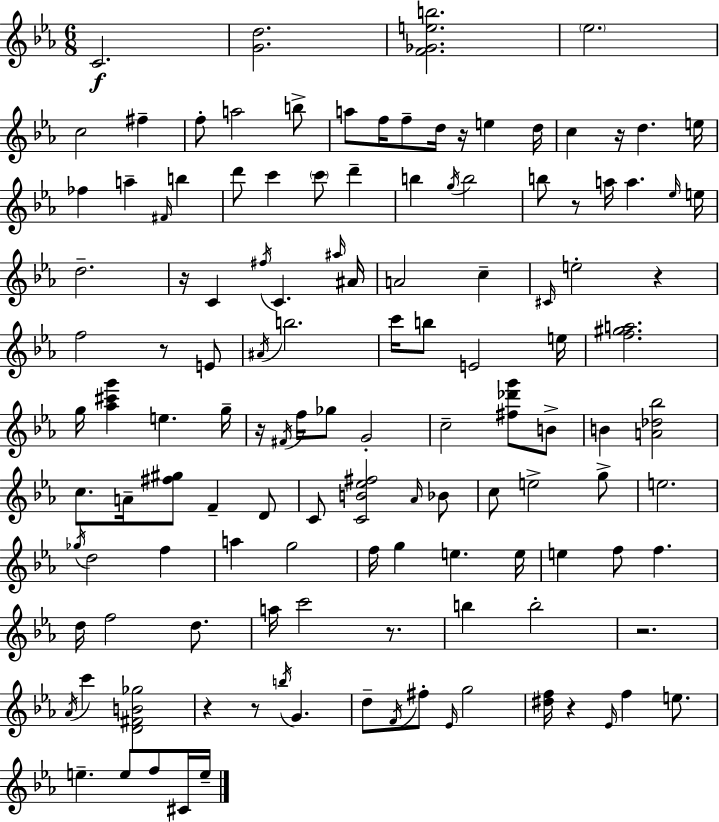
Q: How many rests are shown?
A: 12